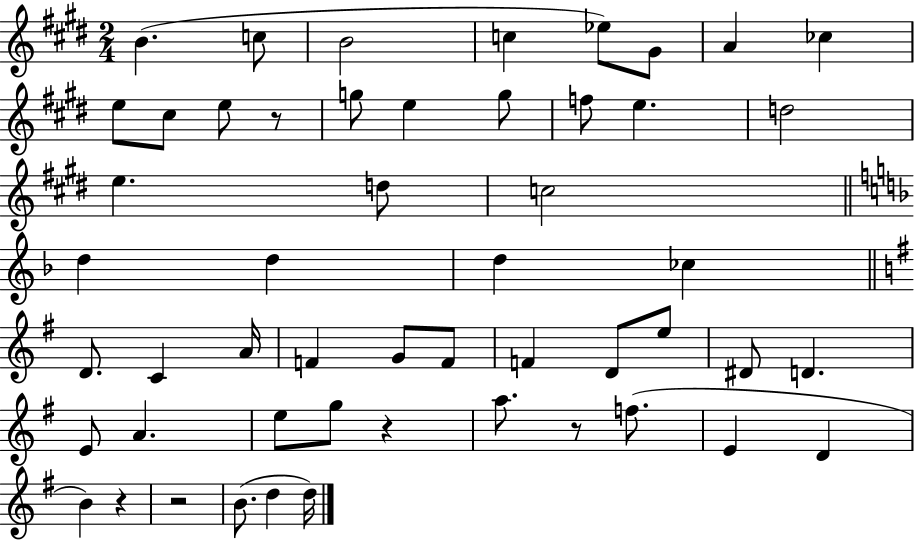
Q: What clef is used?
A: treble